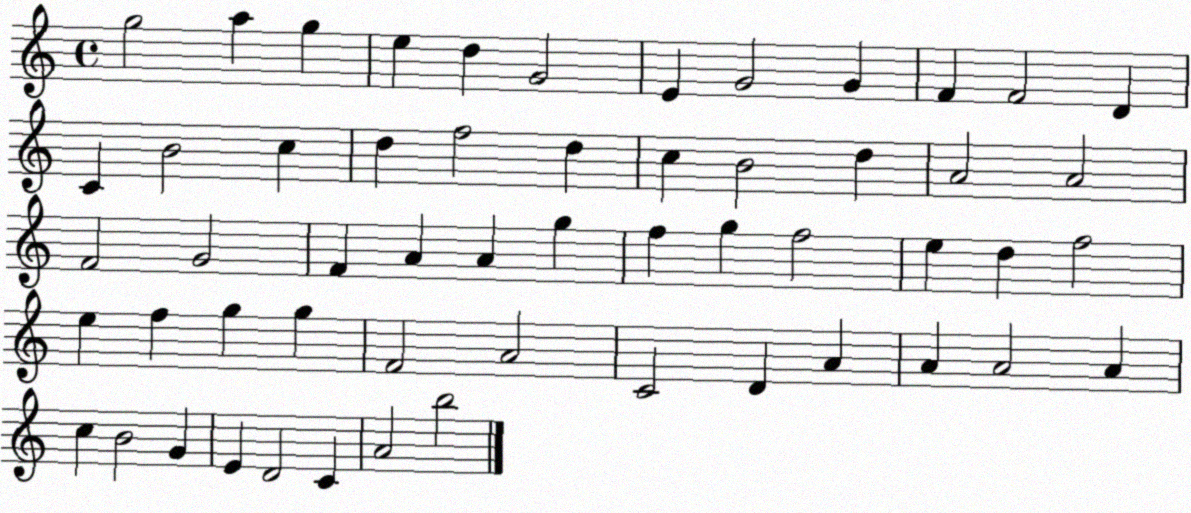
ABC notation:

X:1
T:
M:C
L:1/8
K:C
g4 a2 g2 | e2 d2 G4 | E2 G4 G2 | F2 F4 D2 |
C2 B4 c2 | d2 f4 d2 | c2 B4 d2 | A4 A4 |
F4 G4 | F2 A2 A2 g2 | f2 g2 f4 | e2 d2 f4 |
e2 f2 g2 g2 | F4 A4 | C4 D2 A2 | A2 A4 A2 |
c2 B4 G2 | E2 D4 C2 | A4 b4 |]